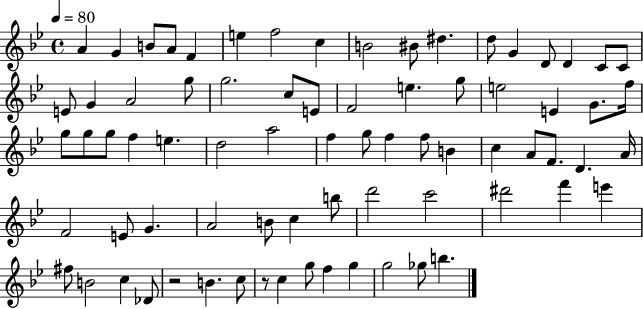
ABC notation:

X:1
T:
M:C
L:1/8
Q:1/4=80
K:Bb
A2 G2 =B A F2 | =e2 f4 c2 | =B4 ^B ^d3 | d G2 D D2 C C |
=E G2 A4 g | g6 c =E | F4 =e3 g | =e4 =E2 G3/2 f/2 |
g g g f2 =e3 | d4 a4 | f2 g f2 f =B2 | c2 A F3/2 D3 A/2 |
F4 =E G3 | A4 =B c2 =b | d'4 c'4 | ^d'4 f'2 =e'2 |
^f =B4 c2 _D | z4 =B3 c | z c2 g f2 g2 | g4 _g =b3 |]